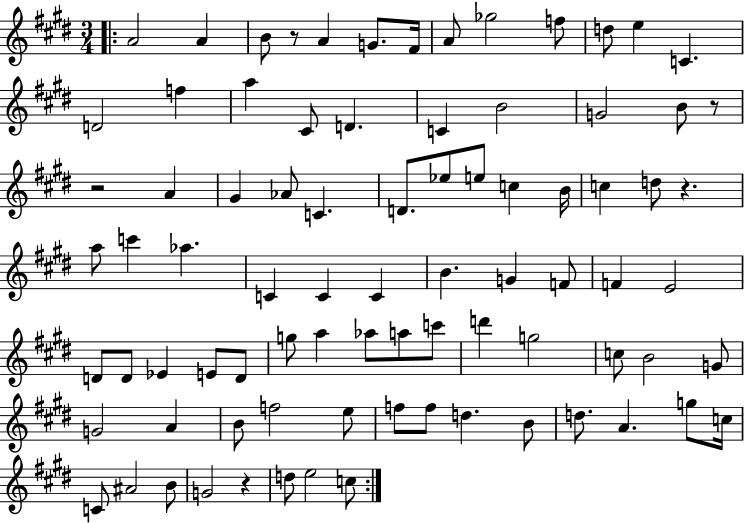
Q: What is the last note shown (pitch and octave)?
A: C5